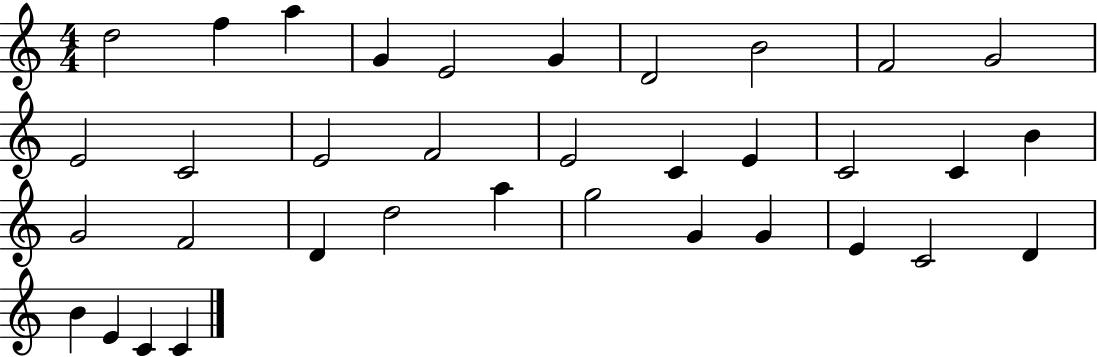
D5/h F5/q A5/q G4/q E4/h G4/q D4/h B4/h F4/h G4/h E4/h C4/h E4/h F4/h E4/h C4/q E4/q C4/h C4/q B4/q G4/h F4/h D4/q D5/h A5/q G5/h G4/q G4/q E4/q C4/h D4/q B4/q E4/q C4/q C4/q